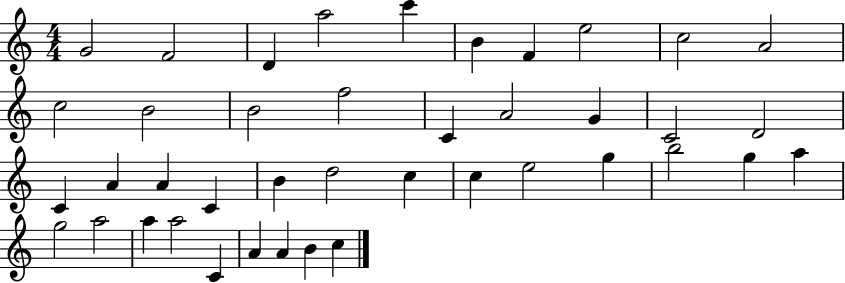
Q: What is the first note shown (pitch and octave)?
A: G4